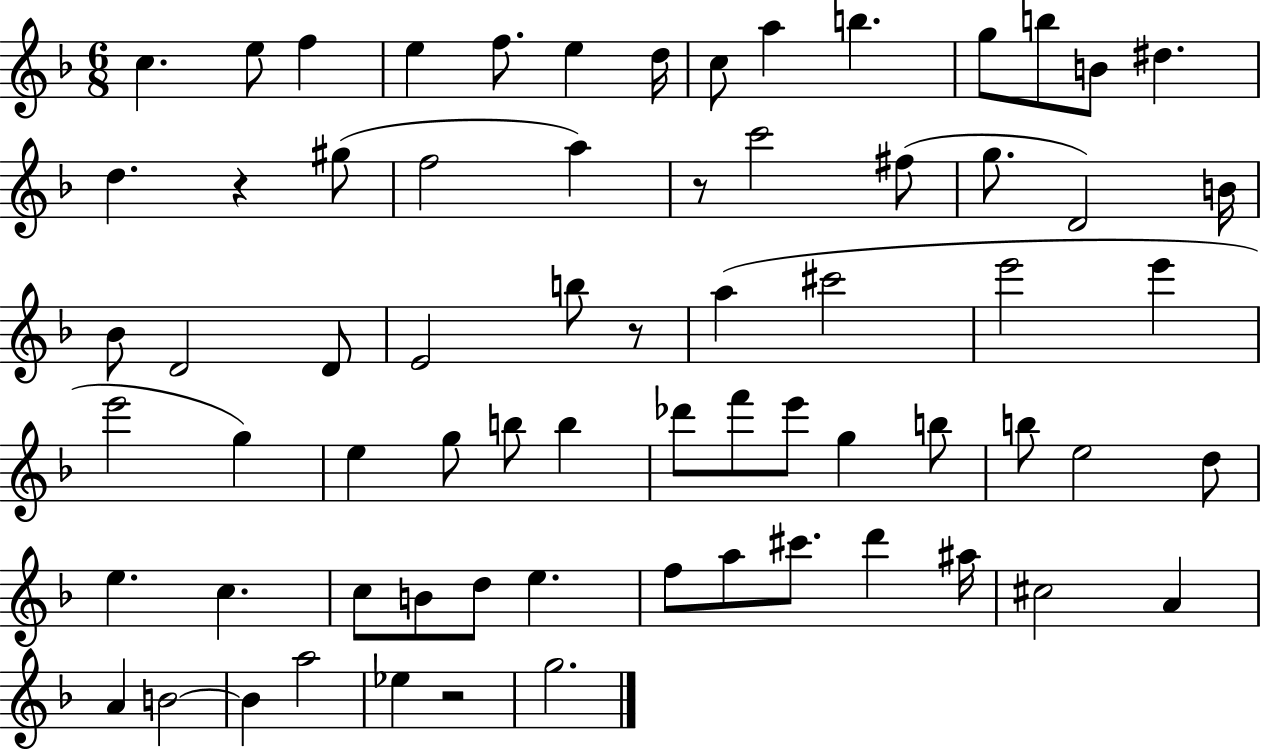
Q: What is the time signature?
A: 6/8